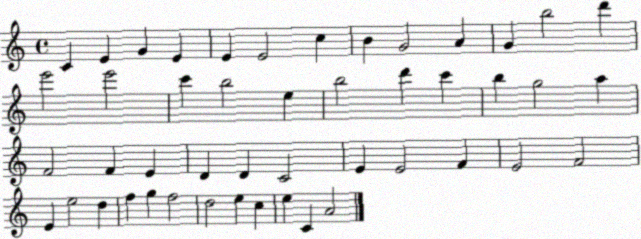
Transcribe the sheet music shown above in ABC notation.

X:1
T:
M:C
L:1/8
K:C
C2 E2 G2 E2 | E2 E4 c2 | B2 G4 A2 | G2 b4 d'2 |
e'4 e'4 | c'2 b4 e2 | b4 d'2 c'2 | b2 g4 a2 |
F4 F2 E2 | D2 D2 C4 | E2 E4 F2 | E4 F4 |
E2 e4 d2 | f2 g2 f4 | d4 e2 c2 | e2 C2 A4 |]